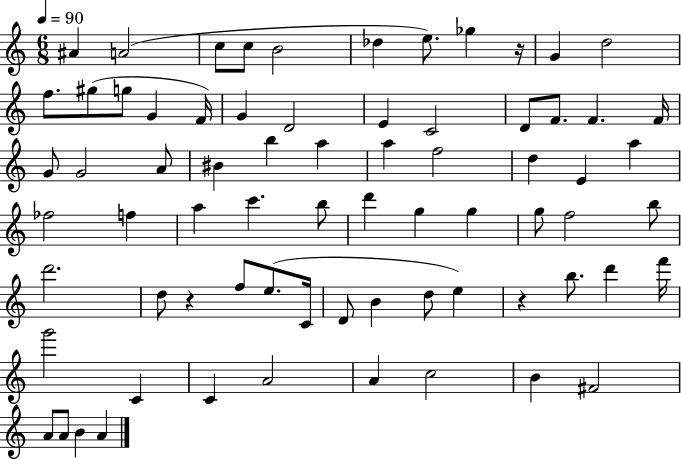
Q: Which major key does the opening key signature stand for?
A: C major